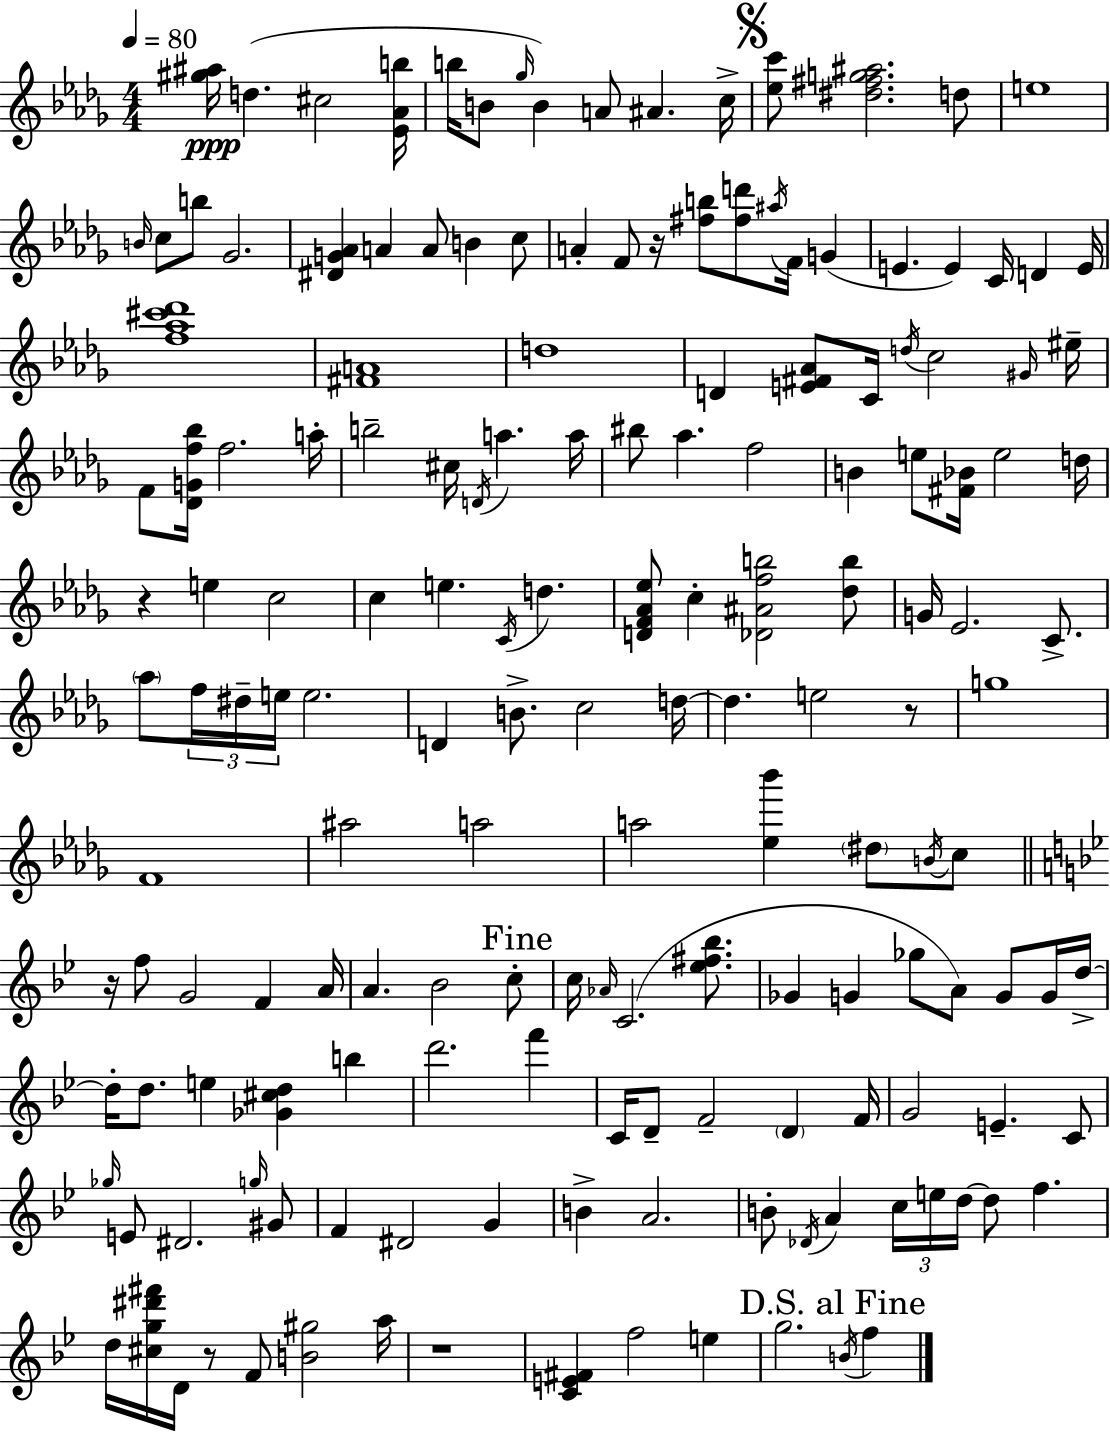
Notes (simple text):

[G#5,A#5]/s D5/q. C#5/h [Eb4,Ab4,B5]/s B5/s B4/e {Gb5/s} B4/q A4/e A#4/q. C5/s [Eb5,C6]/e [D#5,F#5,G5,A#5]/h. D5/e E5/w {B4/s} C5/e B5/e Gb4/h. [D#4,G4,Ab4]/q A4/q A4/e B4/q C5/e A4/q F4/e R/s [F#5,B5]/e [F#5,D6]/e {A#5/s} F4/s G4/q E4/q. E4/q C4/s D4/q E4/s [F5,Ab5,C#6,Db6]/w [F#4,A4]/w D5/w D4/q [E4,F#4,Ab4]/e C4/s {D5/s} C5/h {G#4/s} E#5/s F4/e [Db4,G4,F5,Bb5]/s F5/h. A5/s B5/h C#5/s {D4/s} A5/q. A5/s B#5/e Ab5/q. F5/h B4/q E5/e [F#4,Bb4]/s E5/h D5/s R/q E5/q C5/h C5/q E5/q. {C4/s} D5/q. [D4,F4,Ab4,Eb5]/e C5/q [Db4,A#4,F5,B5]/h [Db5,B5]/e G4/s Eb4/h. C4/e. Ab5/e 3(F5/s D#5/s E5/s) E5/h. D4/q B4/e. C5/h D5/s D5/q. E5/h R/e G5/w F4/w A#5/h A5/h A5/h [Eb5,Bb6]/q D#5/e {B4/s} C5/e R/s F5/e G4/h F4/q A4/s A4/q. Bb4/h C5/e C5/s {Ab4/s} C4/h. [Eb5,F#5,Bb5]/e. Gb4/q G4/q Gb5/e A4/e G4/e G4/s D5/s D5/s D5/e. E5/q [Gb4,C#5,D5]/q B5/q D6/h. F6/q C4/s D4/e F4/h D4/q F4/s G4/h E4/q. C4/e {Gb5/s} E4/e D#4/h. {G5/s} G#4/e F4/q D#4/h G4/q B4/q A4/h. B4/e {Db4/s} A4/q 3(C5/s E5/s D5/s) D5/e F5/q. D5/s [C#5,G5,D#6,F#6]/s D4/s R/e F4/e [B4,G#5]/h A5/s R/w [C4,E4,F#4]/q F5/h E5/q G5/h. {B4/s} F5/q